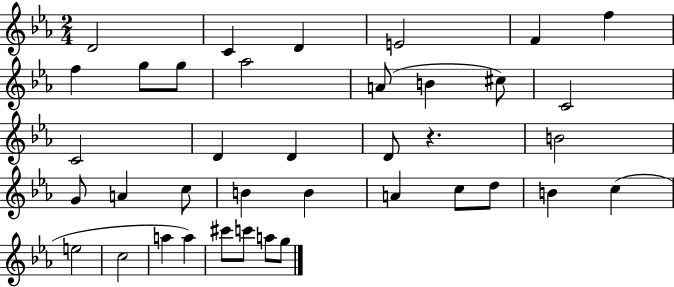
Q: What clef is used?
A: treble